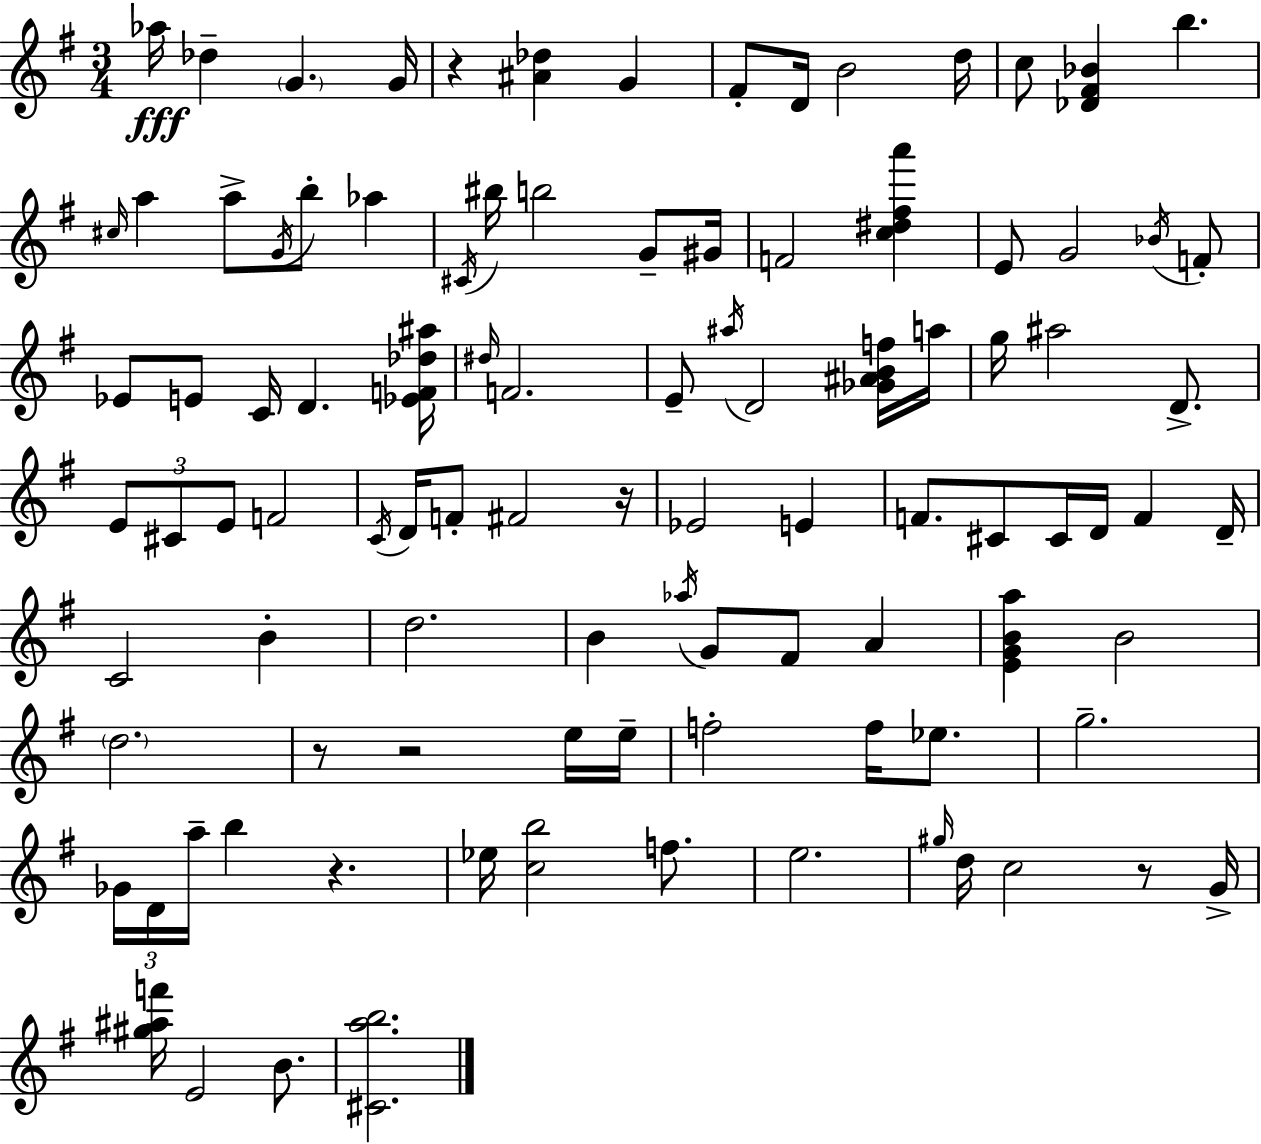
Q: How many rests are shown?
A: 6